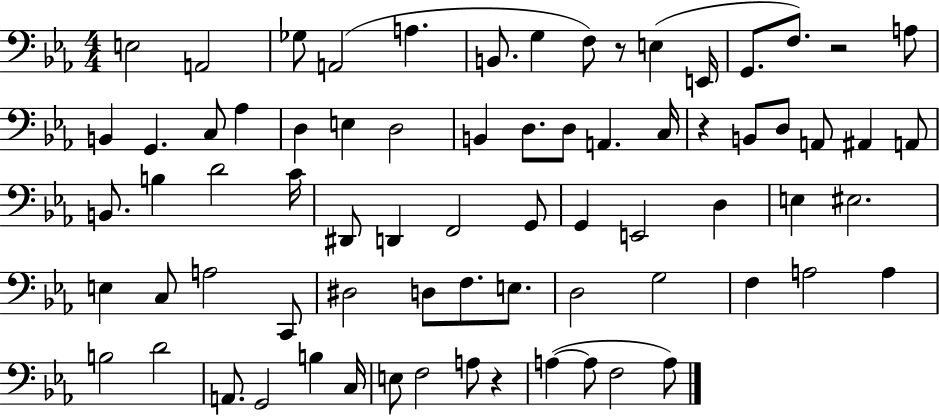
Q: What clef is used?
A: bass